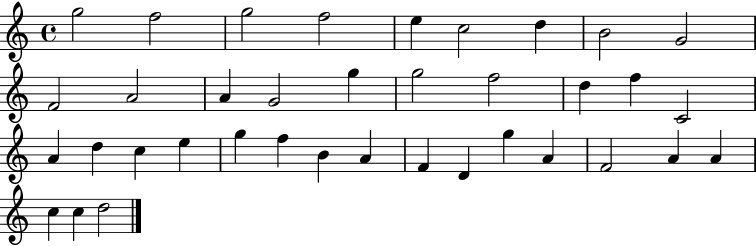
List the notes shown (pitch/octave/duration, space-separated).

G5/h F5/h G5/h F5/h E5/q C5/h D5/q B4/h G4/h F4/h A4/h A4/q G4/h G5/q G5/h F5/h D5/q F5/q C4/h A4/q D5/q C5/q E5/q G5/q F5/q B4/q A4/q F4/q D4/q G5/q A4/q F4/h A4/q A4/q C5/q C5/q D5/h